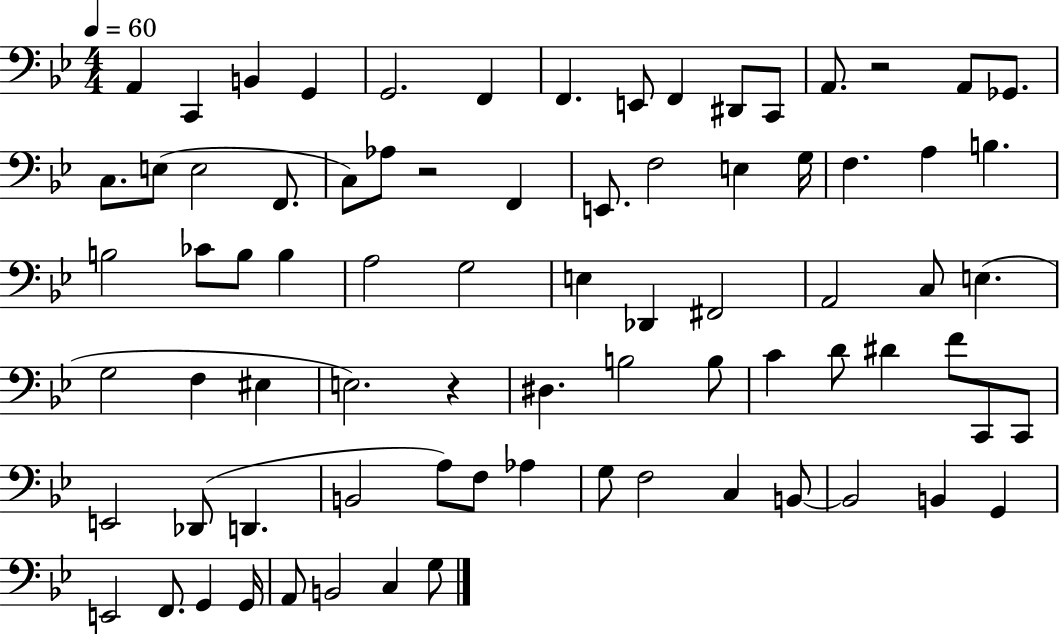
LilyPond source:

{
  \clef bass
  \numericTimeSignature
  \time 4/4
  \key bes \major
  \tempo 4 = 60
  a,4 c,4 b,4 g,4 | g,2. f,4 | f,4. e,8 f,4 dis,8 c,8 | a,8. r2 a,8 ges,8. | \break c8. e8( e2 f,8. | c8) aes8 r2 f,4 | e,8. f2 e4 g16 | f4. a4 b4. | \break b2 ces'8 b8 b4 | a2 g2 | e4 des,4 fis,2 | a,2 c8 e4.( | \break g2 f4 eis4 | e2.) r4 | dis4. b2 b8 | c'4 d'8 dis'4 f'8 c,8 c,8 | \break e,2 des,8( d,4. | b,2 a8) f8 aes4 | g8 f2 c4 b,8~ | b,2 b,4 g,4 | \break e,2 f,8. g,4 g,16 | a,8 b,2 c4 g8 | \bar "|."
}